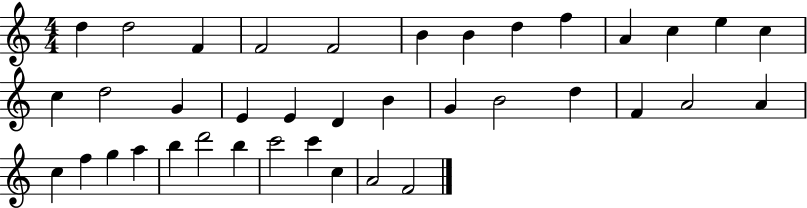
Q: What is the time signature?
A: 4/4